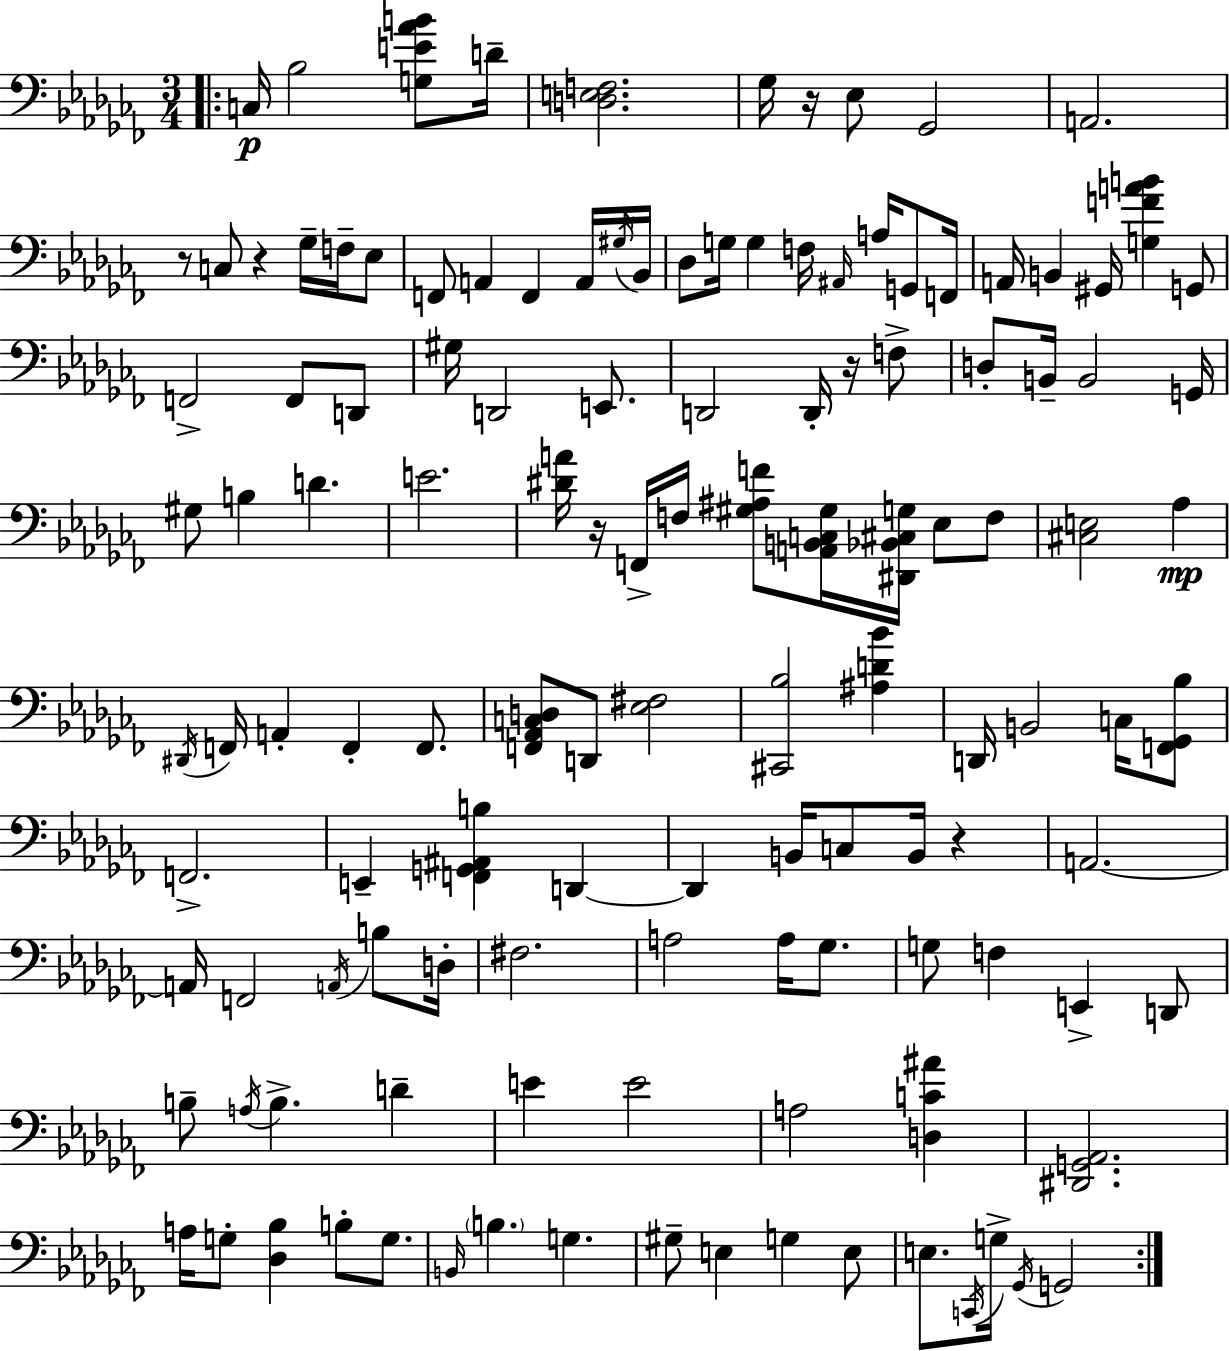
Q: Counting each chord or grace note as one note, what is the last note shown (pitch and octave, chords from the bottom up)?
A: G2